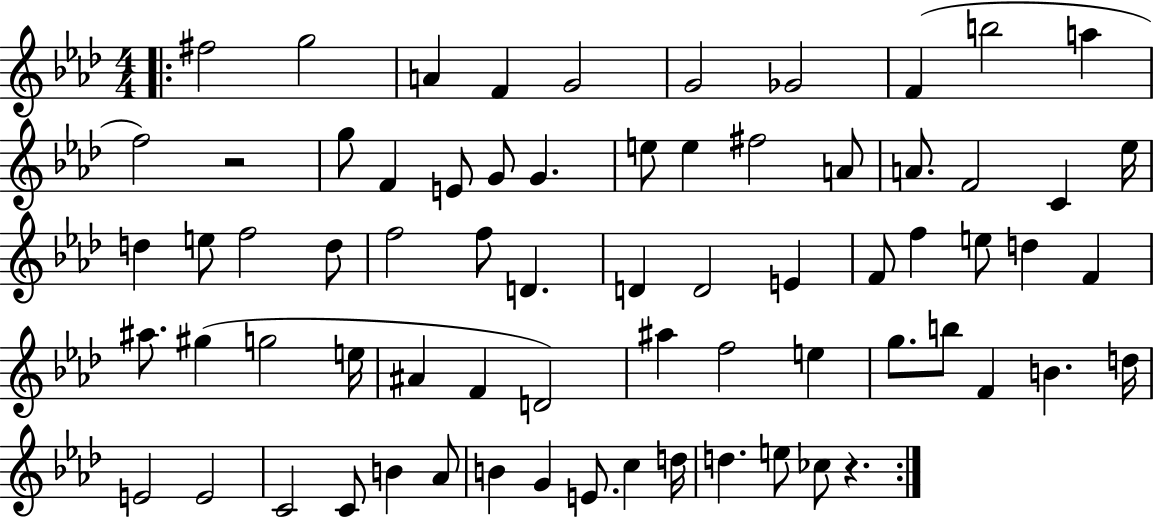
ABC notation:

X:1
T:
M:4/4
L:1/8
K:Ab
|: ^f4 g4 | =A2 F2 G4 | G4 _G4 | (F2 =b4 =a2 |
f4) z4 | g F2 =E G G3 | =e =e2 ^f4 =A | =A3/2 F4 C2 e/2 |
=d2 =e f4 =d | f4 f =D3 | =D2 =D4 =E2 | F f2 =e =d2 F2 |
^a3/2 (^g2 =g4 =e/2 | ^A2 F2 =D4) | ^a2 f4 =e2 | g3/2 =b F2 =B3 =d/2 |
=E4 =E4 | C4 C =B2 A | =B2 G2 =E3/2 c2 =d/2 | =d3 =e _c z3 :|